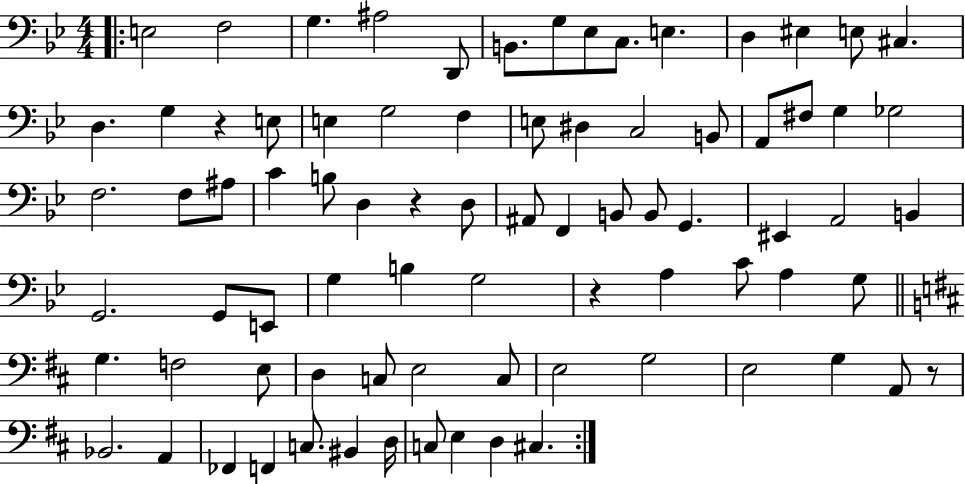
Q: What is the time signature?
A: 4/4